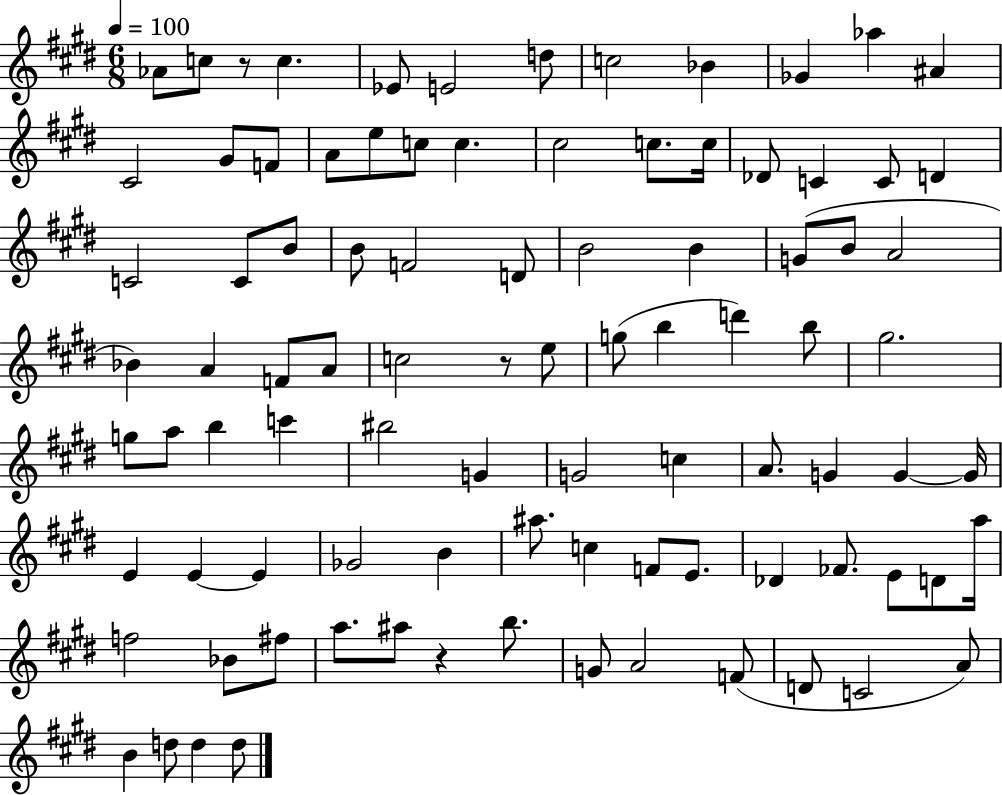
Ab4/e C5/e R/e C5/q. Eb4/e E4/h D5/e C5/h Bb4/q Gb4/q Ab5/q A#4/q C#4/h G#4/e F4/e A4/e E5/e C5/e C5/q. C#5/h C5/e. C5/s Db4/e C4/q C4/e D4/q C4/h C4/e B4/e B4/e F4/h D4/e B4/h B4/q G4/e B4/e A4/h Bb4/q A4/q F4/e A4/e C5/h R/e E5/e G5/e B5/q D6/q B5/e G#5/h. G5/e A5/e B5/q C6/q B#5/h G4/q G4/h C5/q A4/e. G4/q G4/q G4/s E4/q E4/q E4/q Gb4/h B4/q A#5/e. C5/q F4/e E4/e. Db4/q Fb4/e. E4/e D4/e A5/s F5/h Bb4/e F#5/e A5/e. A#5/e R/q B5/e. G4/e A4/h F4/e D4/e C4/h A4/e B4/q D5/e D5/q D5/e